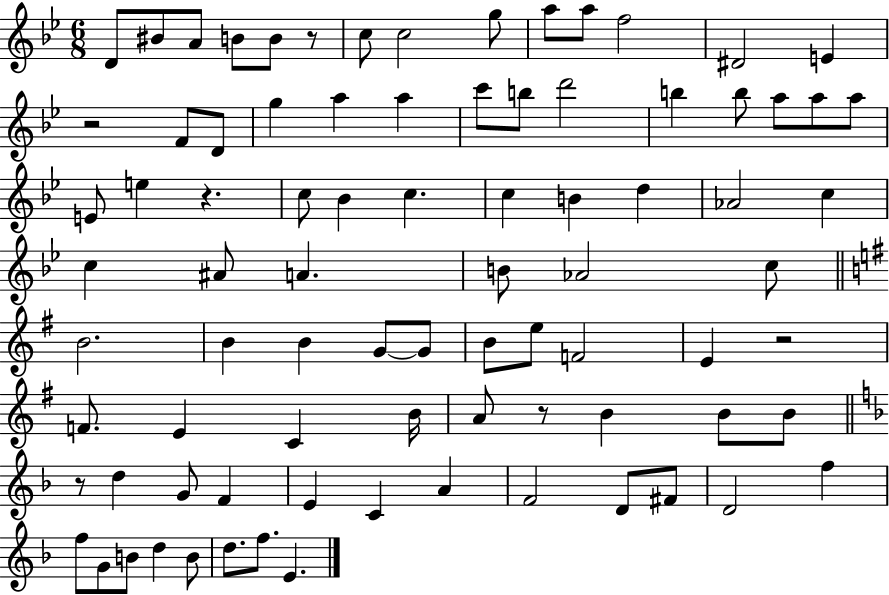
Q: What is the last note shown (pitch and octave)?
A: E4